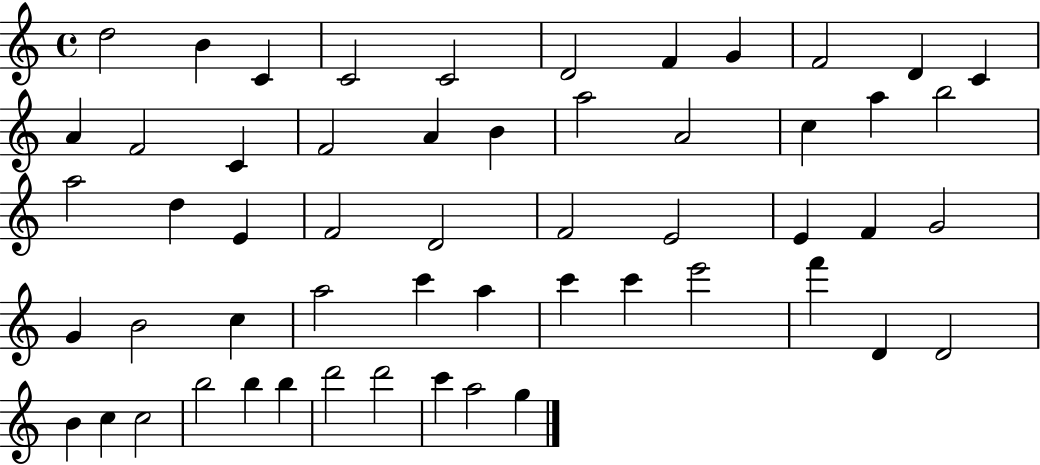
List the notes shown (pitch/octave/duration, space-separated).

D5/h B4/q C4/q C4/h C4/h D4/h F4/q G4/q F4/h D4/q C4/q A4/q F4/h C4/q F4/h A4/q B4/q A5/h A4/h C5/q A5/q B5/h A5/h D5/q E4/q F4/h D4/h F4/h E4/h E4/q F4/q G4/h G4/q B4/h C5/q A5/h C6/q A5/q C6/q C6/q E6/h F6/q D4/q D4/h B4/q C5/q C5/h B5/h B5/q B5/q D6/h D6/h C6/q A5/h G5/q